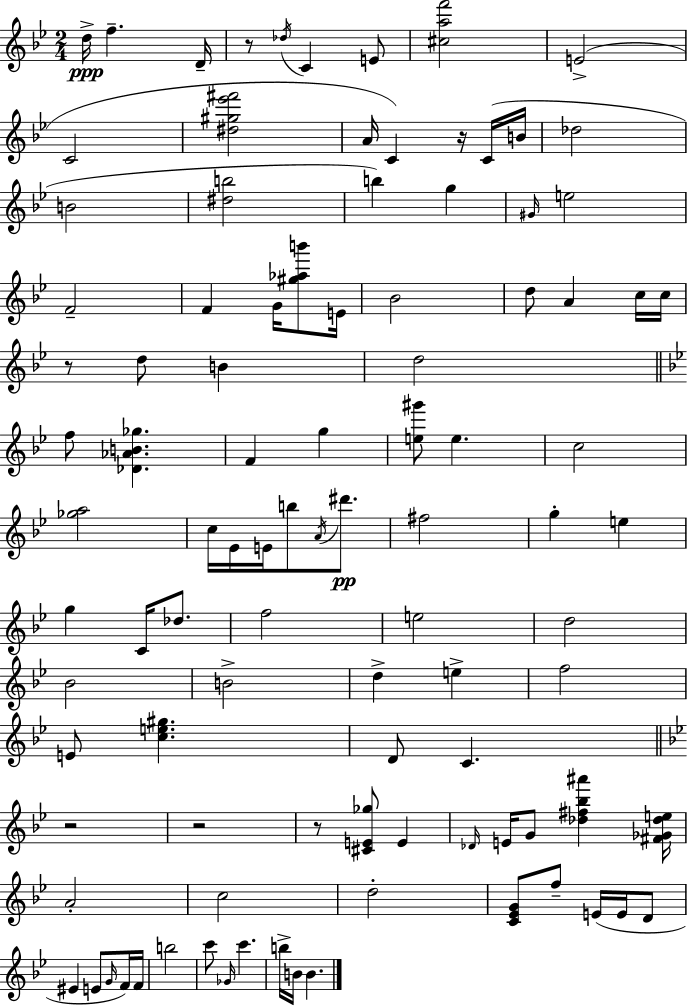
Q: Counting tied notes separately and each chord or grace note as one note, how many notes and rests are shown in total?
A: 99